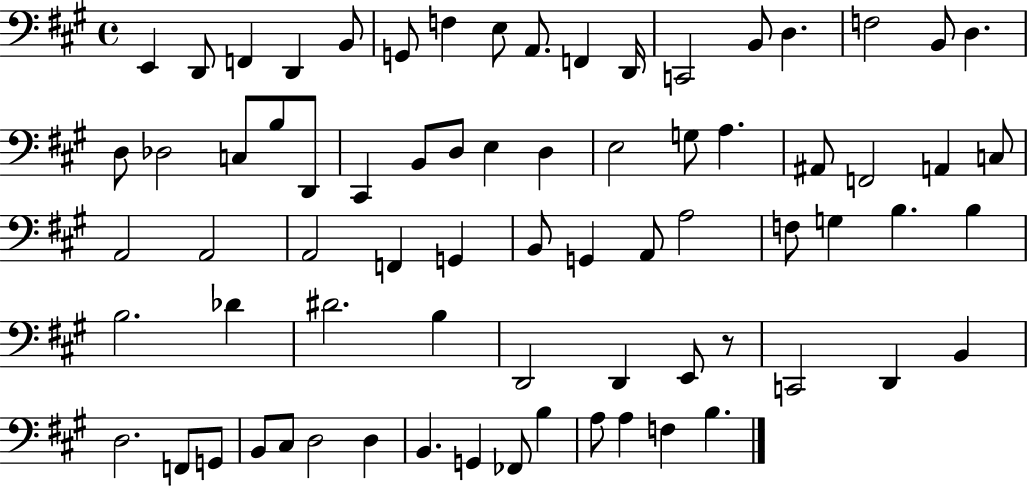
E2/q D2/e F2/q D2/q B2/e G2/e F3/q E3/e A2/e. F2/q D2/s C2/h B2/e D3/q. F3/h B2/e D3/q. D3/e Db3/h C3/e B3/e D2/e C#2/q B2/e D3/e E3/q D3/q E3/h G3/e A3/q. A#2/e F2/h A2/q C3/e A2/h A2/h A2/h F2/q G2/q B2/e G2/q A2/e A3/h F3/e G3/q B3/q. B3/q B3/h. Db4/q D#4/h. B3/q D2/h D2/q E2/e R/e C2/h D2/q B2/q D3/h. F2/e G2/e B2/e C#3/e D3/h D3/q B2/q. G2/q Fb2/e B3/q A3/e A3/q F3/q B3/q.